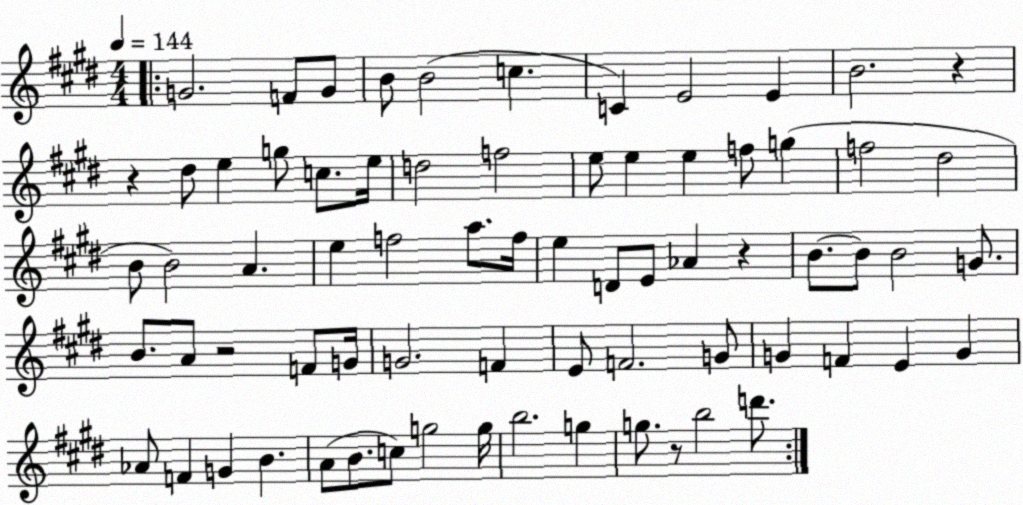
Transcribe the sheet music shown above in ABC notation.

X:1
T:
M:4/4
L:1/8
Q:1/4=144
K:E
|: =G6 =F =G | B (B4 =c3 | =C2) E4 E2 | B6 z2 |
z2 d e2 =g =c3/2 e/2 | =d4 =f4 | e e2 e2 =f (=g2 | =f4 d4 |
B B4) A3 | e2 =f4 a3/2 =f/2 | e2 =D E _A2 z2 | B3/2- B B4 =G3/2 |
B3/2 A z4 =F =G/2 | =G6 =F2 | E =F6 =G | =G2 =F2 E2 =G2 |
_A =F2 =G2 B3 | (A B3/2 =c) =g4 =g/2 | b6 =g2 | =g3/2 z b4 =d'3/2 :|